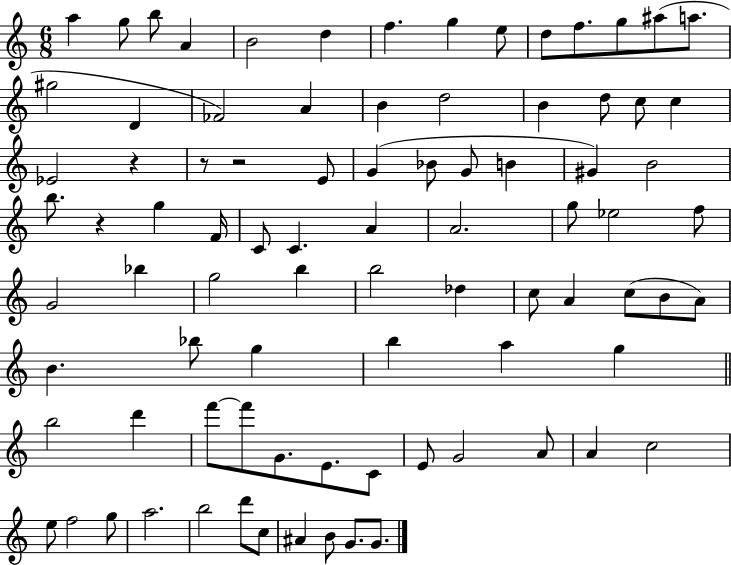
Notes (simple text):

A5/q G5/e B5/e A4/q B4/h D5/q F5/q. G5/q E5/e D5/e F5/e. G5/e A#5/e A5/e. G#5/h D4/q Fb4/h A4/q B4/q D5/h B4/q D5/e C5/e C5/q Eb4/h R/q R/e R/h E4/e G4/q Bb4/e G4/e B4/q G#4/q B4/h B5/e. R/q G5/q F4/s C4/e C4/q. A4/q A4/h. G5/e Eb5/h F5/e G4/h Bb5/q G5/h B5/q B5/h Db5/q C5/e A4/q C5/e B4/e A4/e B4/q. Bb5/e G5/q B5/q A5/q G5/q B5/h D6/q F6/e F6/e G4/e. E4/e. C4/e E4/e G4/h A4/e A4/q C5/h E5/e F5/h G5/e A5/h. B5/h D6/e C5/e A#4/q B4/e G4/e. G4/e.